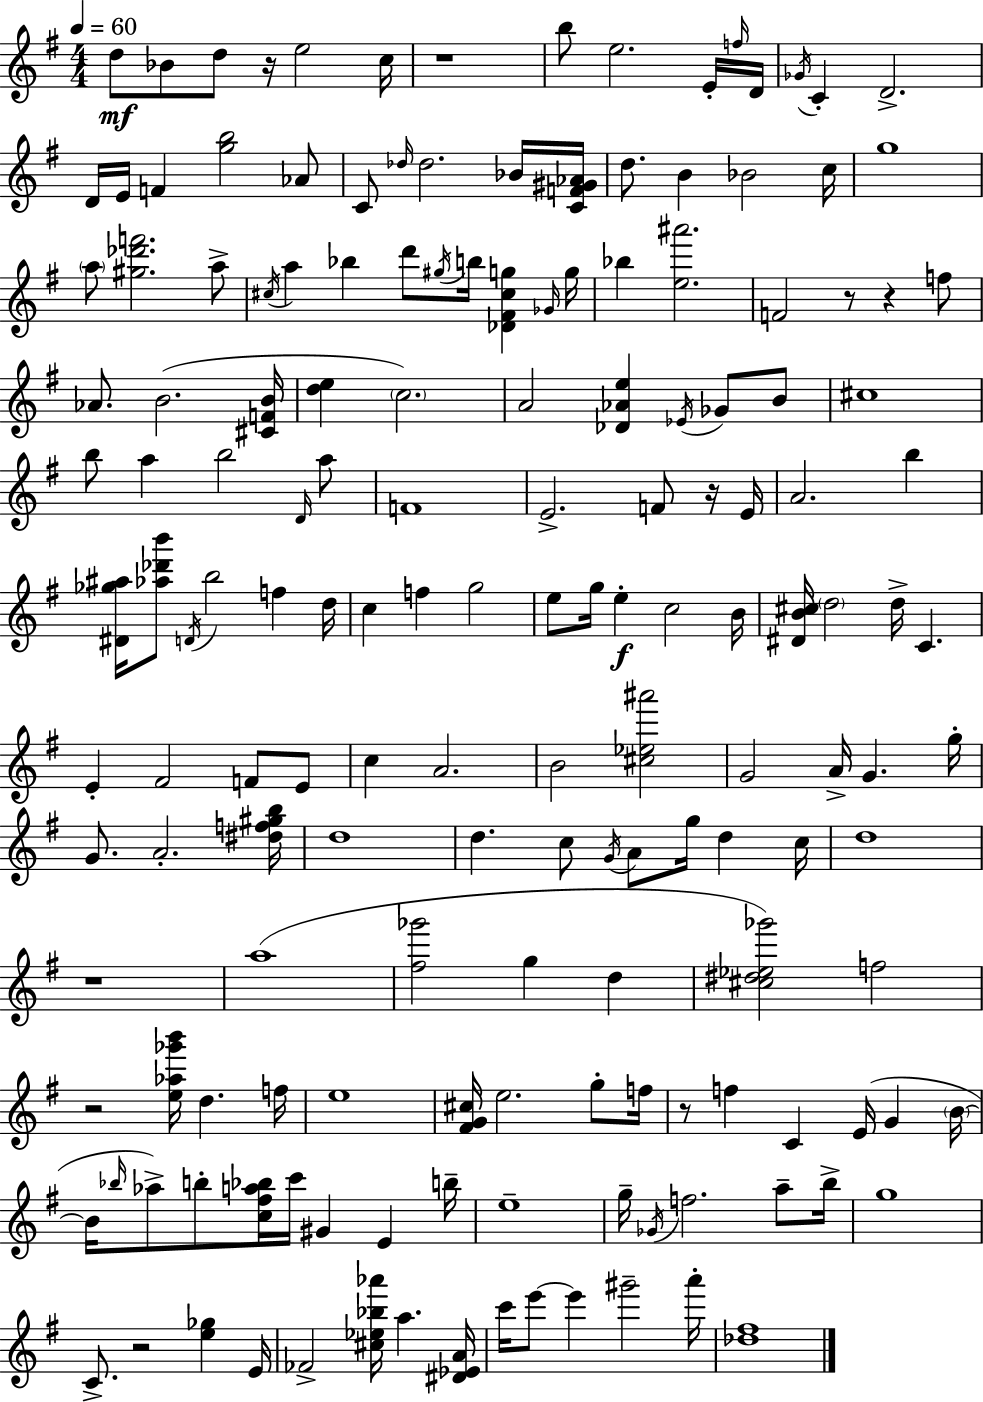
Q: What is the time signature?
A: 4/4